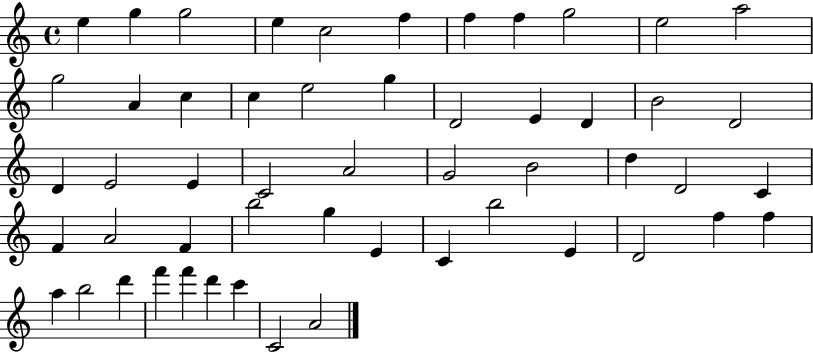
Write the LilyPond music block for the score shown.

{
  \clef treble
  \time 4/4
  \defaultTimeSignature
  \key c \major
  e''4 g''4 g''2 | e''4 c''2 f''4 | f''4 f''4 g''2 | e''2 a''2 | \break g''2 a'4 c''4 | c''4 e''2 g''4 | d'2 e'4 d'4 | b'2 d'2 | \break d'4 e'2 e'4 | c'2 a'2 | g'2 b'2 | d''4 d'2 c'4 | \break f'4 a'2 f'4 | b''2 g''4 e'4 | c'4 b''2 e'4 | d'2 f''4 f''4 | \break a''4 b''2 d'''4 | f'''4 f'''4 d'''4 c'''4 | c'2 a'2 | \bar "|."
}